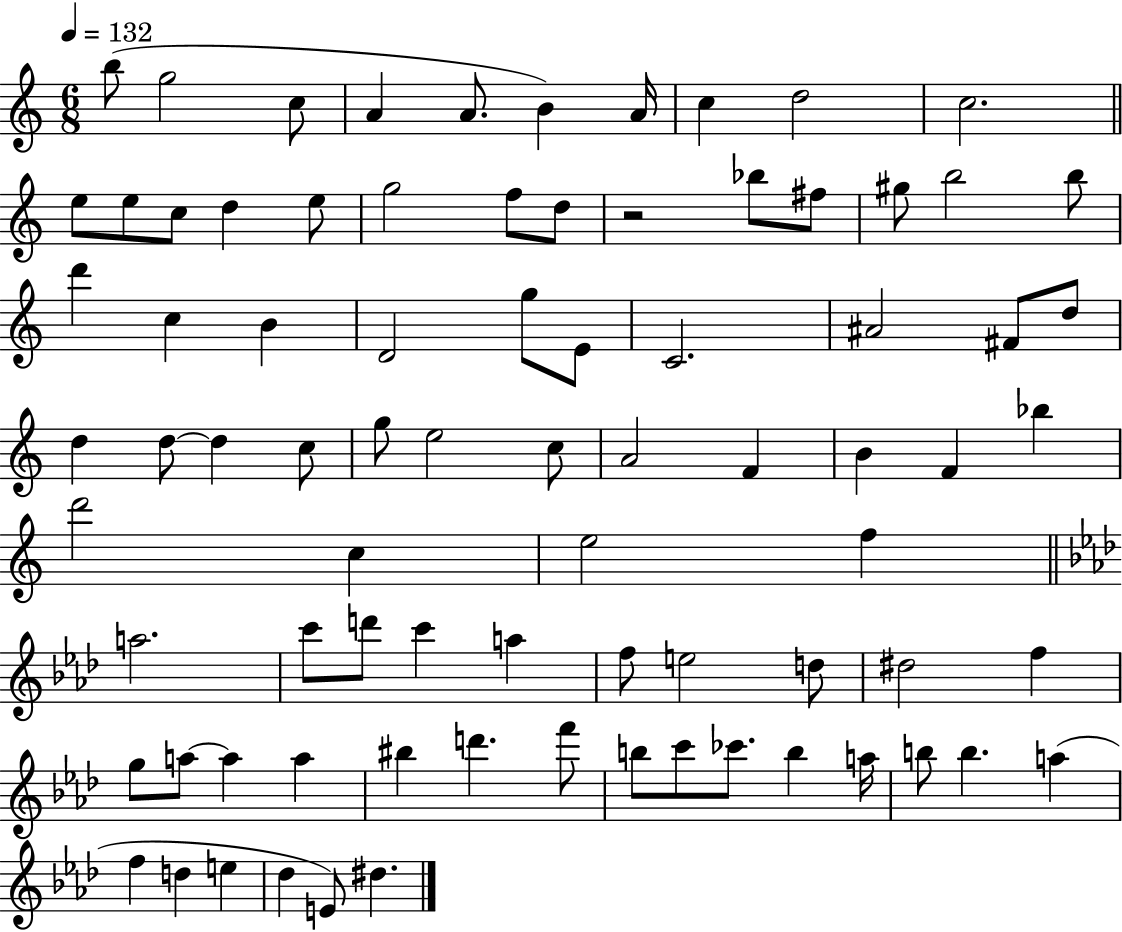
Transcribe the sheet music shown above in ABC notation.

X:1
T:
M:6/8
L:1/8
Q:1/4=132
K:C
(b g4 c | A2 A3/2 B2) A/2 | c2 d4 | c6 ||
K:C
e e c d2 e | g4 f d | z4 _b ^f | ^g b4 b |
d'2 c2 B2 | D4 g E | C6 | ^A4 ^F d |
d2 d- d2 c | g e4 c | A4 F2 | B2 F2 _b2 |
d'4 c2 | e4 f2 ||
K:Ab
=a6 | c' =d' c'2 =a2 | f =e4 =d | ^d4 f2 |
g =a- =a2 =a2 | ^b2 =d'3 f' | =b c' _c'3/2 =b2 =a/2 | =b =b3 (=a2 |
f2 =d2 =e2 | d2 =E) ^d3 |]